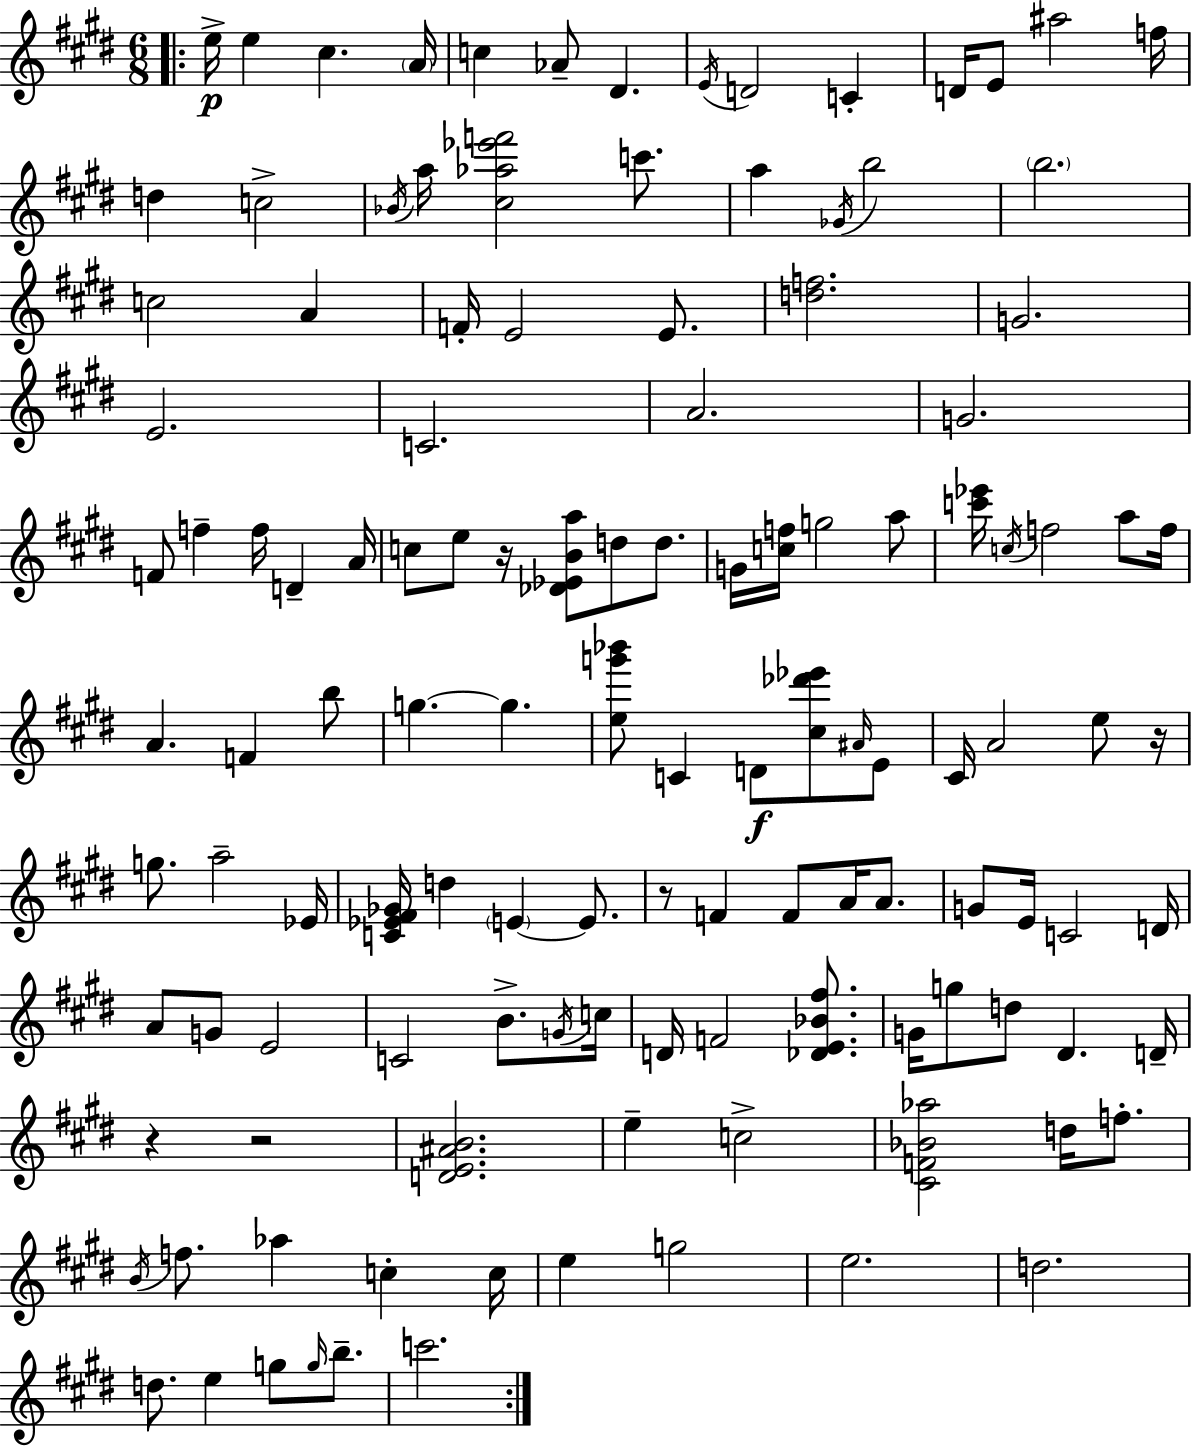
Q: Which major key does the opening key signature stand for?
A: E major